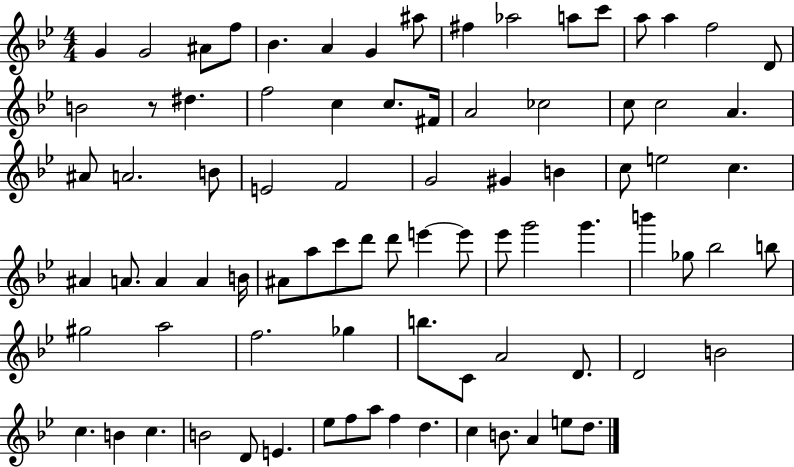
G4/q G4/h A#4/e F5/e Bb4/q. A4/q G4/q A#5/e F#5/q Ab5/h A5/e C6/e A5/e A5/q F5/h D4/e B4/h R/e D#5/q. F5/h C5/q C5/e. F#4/s A4/h Cb5/h C5/e C5/h A4/q. A#4/e A4/h. B4/e E4/h F4/h G4/h G#4/q B4/q C5/e E5/h C5/q. A#4/q A4/e. A4/q A4/q B4/s A#4/e A5/e C6/e D6/e D6/e E6/q E6/e Eb6/e G6/h G6/q. B6/q Gb5/e Bb5/h B5/e G#5/h A5/h F5/h. Gb5/q B5/e. C4/e A4/h D4/e. D4/h B4/h C5/q. B4/q C5/q. B4/h D4/e E4/q. Eb5/e F5/e A5/e F5/q D5/q. C5/q B4/e. A4/q E5/e D5/e.